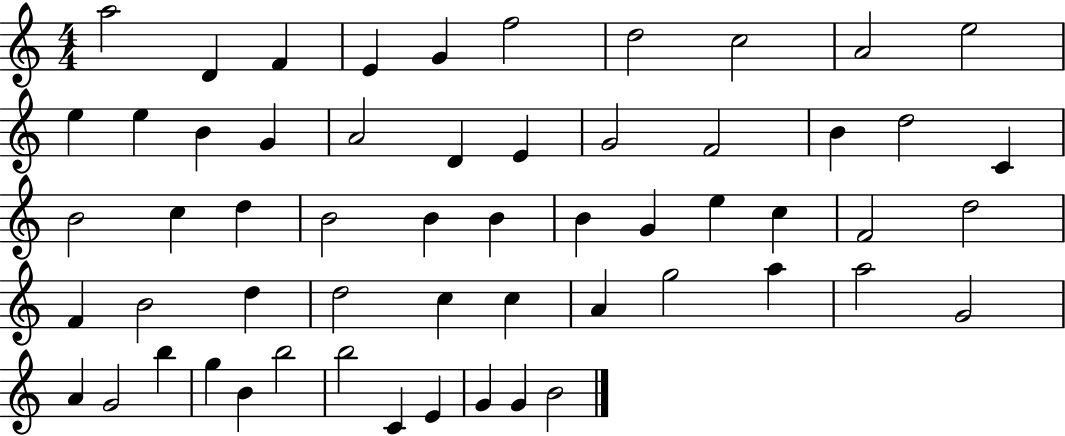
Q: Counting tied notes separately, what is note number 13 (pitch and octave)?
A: B4